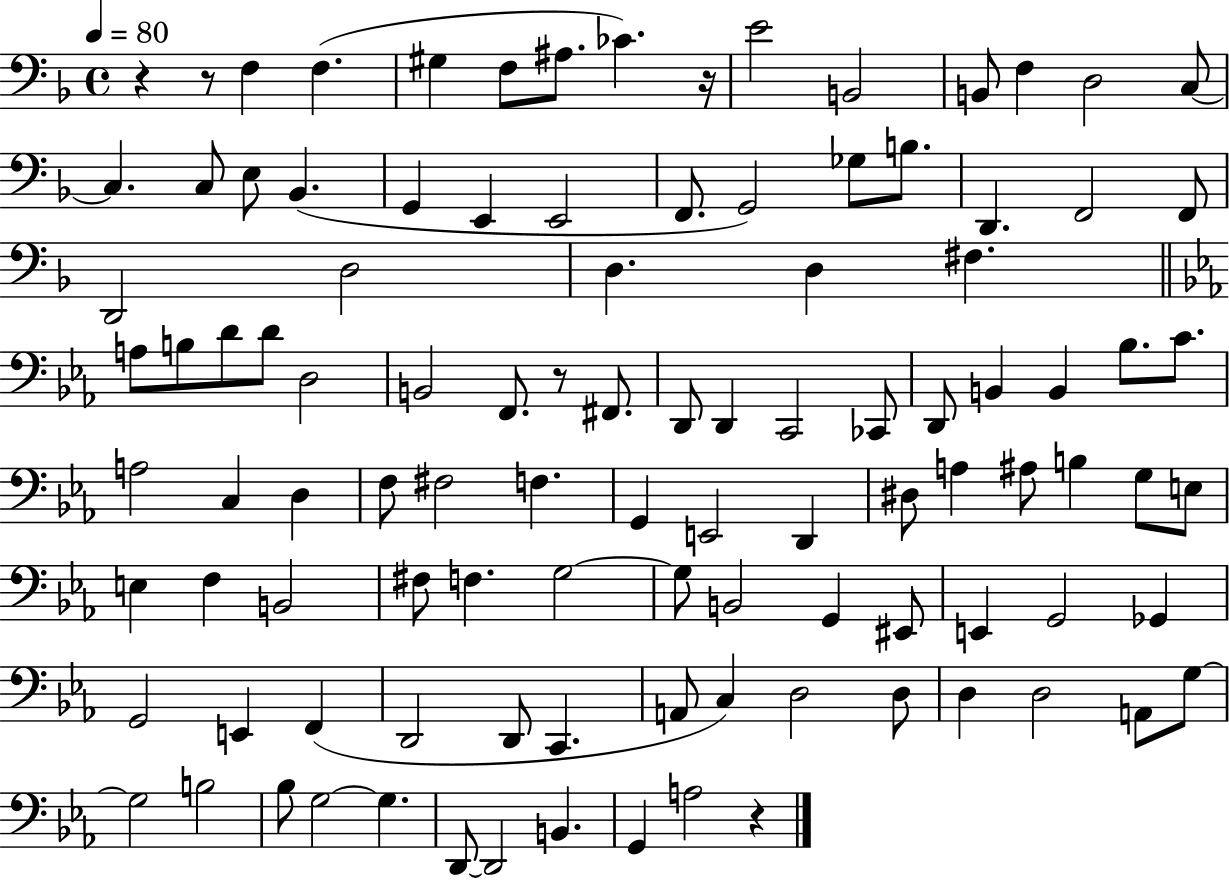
X:1
T:
M:C
L:1/8
Q:1/4=80
K:F clef=bass
z2 z F,2 (F,3 | ^G,2 F, ^A,3/2 _C3) z/2 | E4 =B,,4 | =B,, F,2 D,4 C,- |
C,3 C, E, (B,,3 | G,,2 E,,2 E,,4 | F,,3/2 G,,4) _G, =B,3/2 | D,,3 F,,4 F,, |
D,,4 D,4 | D,3 D,2 ^F,3 ||
K:Eb clef=bass
=A, =B, D D D,4 | =B,,4 F,,3/2 z ^F,,3/2 | D,, D,,2 C,,4 _C,, | D,, =B,,2 =B,,2 _B,3/2 C3/2 |
=A,4 C,2 D,2 | F, ^F,4 =F,3 | G,,2 =E,,4 D,,2 | ^D, =A,2 ^A, =B,2 G, =E, |
=E,2 F,2 =B,,4 | ^F, =F,3 G,4- | G, =B,,4 G,,2 ^E,, | =E,,2 G,,4 _G,,2 |
G,,4 =E,,2 (F,,2 | D,,4 D,, C,,3 | =A,, C,2) D,4 D, | D,2 D,4 =A,, G,- |
G,4 =B,4 | B, G,4- G,3 | D,,- D,,4 =B,,3 | G,,2 =A,4 z2 |]